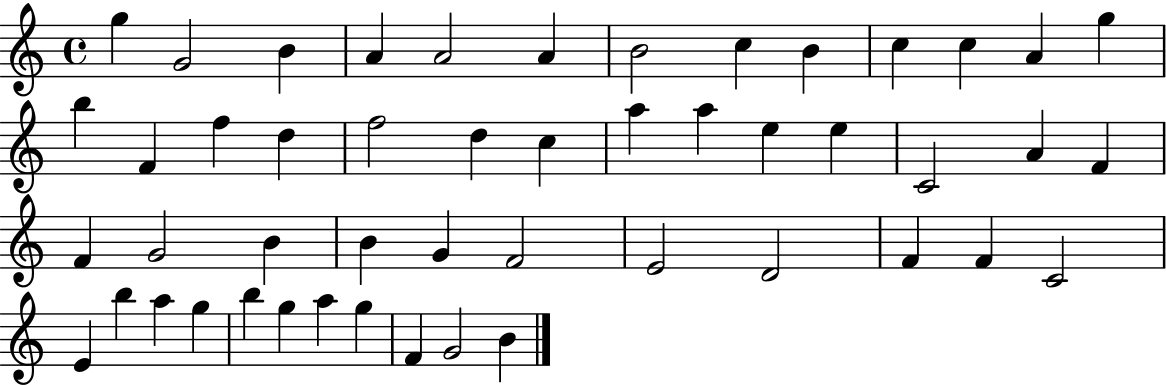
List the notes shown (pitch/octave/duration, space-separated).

G5/q G4/h B4/q A4/q A4/h A4/q B4/h C5/q B4/q C5/q C5/q A4/q G5/q B5/q F4/q F5/q D5/q F5/h D5/q C5/q A5/q A5/q E5/q E5/q C4/h A4/q F4/q F4/q G4/h B4/q B4/q G4/q F4/h E4/h D4/h F4/q F4/q C4/h E4/q B5/q A5/q G5/q B5/q G5/q A5/q G5/q F4/q G4/h B4/q